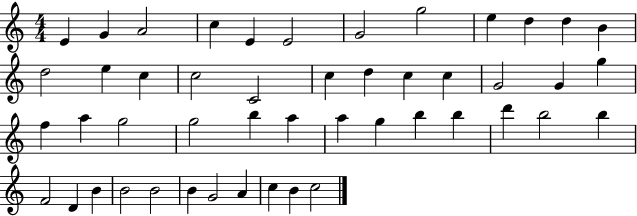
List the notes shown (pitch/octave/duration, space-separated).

E4/q G4/q A4/h C5/q E4/q E4/h G4/h G5/h E5/q D5/q D5/q B4/q D5/h E5/q C5/q C5/h C4/h C5/q D5/q C5/q C5/q G4/h G4/q G5/q F5/q A5/q G5/h G5/h B5/q A5/q A5/q G5/q B5/q B5/q D6/q B5/h B5/q F4/h D4/q B4/q B4/h B4/h B4/q G4/h A4/q C5/q B4/q C5/h